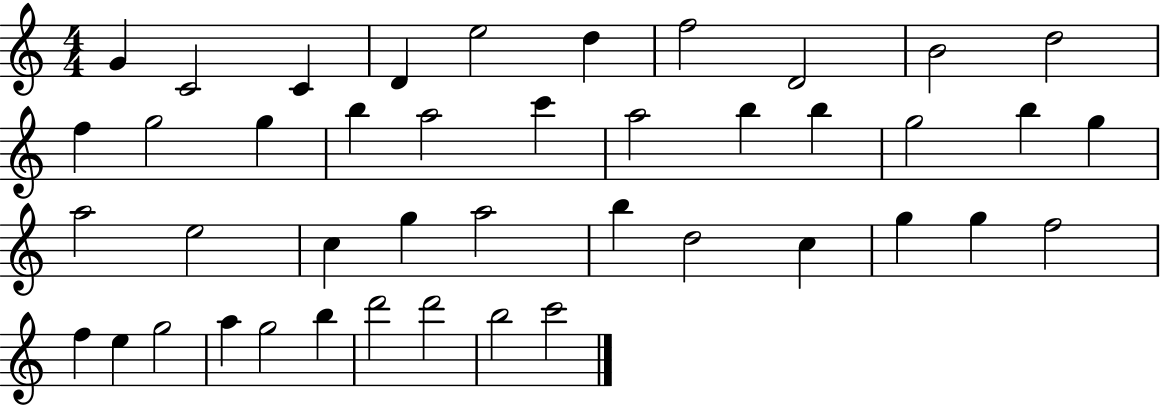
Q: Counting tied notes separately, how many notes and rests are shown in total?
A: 43